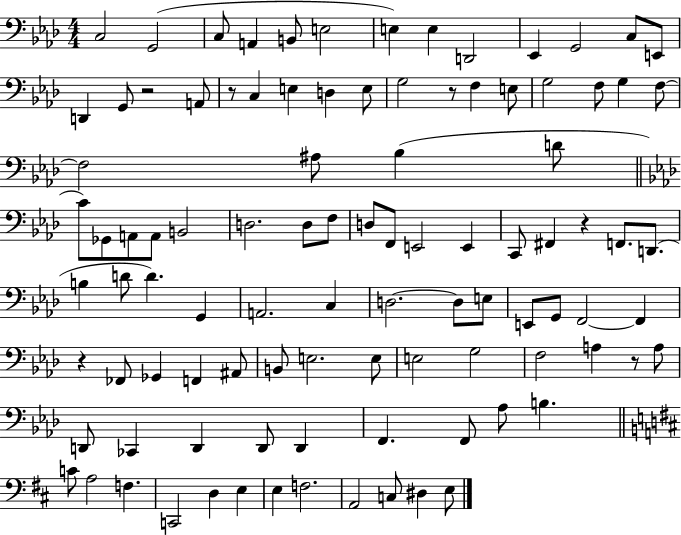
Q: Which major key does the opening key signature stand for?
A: Ab major